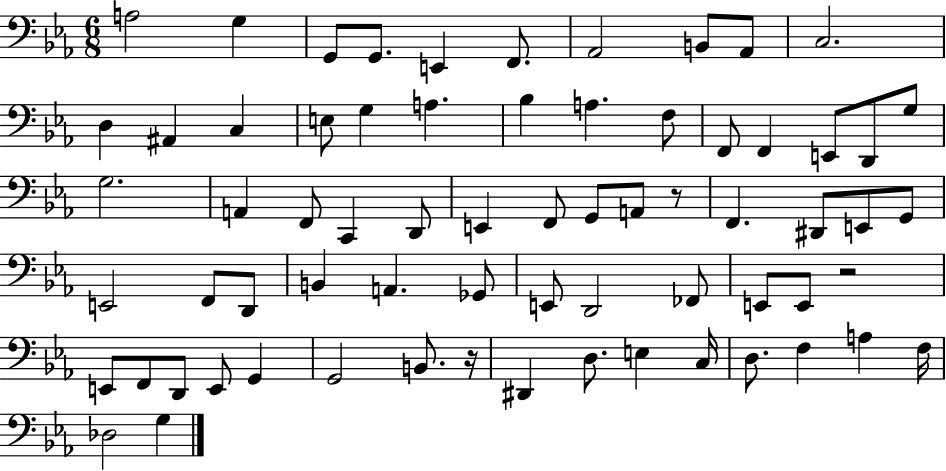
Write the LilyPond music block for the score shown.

{
  \clef bass
  \numericTimeSignature
  \time 6/8
  \key ees \major
  a2 g4 | g,8 g,8. e,4 f,8. | aes,2 b,8 aes,8 | c2. | \break d4 ais,4 c4 | e8 g4 a4. | bes4 a4. f8 | f,8 f,4 e,8 d,8 g8 | \break g2. | a,4 f,8 c,4 d,8 | e,4 f,8 g,8 a,8 r8 | f,4. dis,8 e,8 g,8 | \break e,2 f,8 d,8 | b,4 a,4. ges,8 | e,8 d,2 fes,8 | e,8 e,8 r2 | \break e,8 f,8 d,8 e,8 g,4 | g,2 b,8. r16 | dis,4 d8. e4 c16 | d8. f4 a4 f16 | \break des2 g4 | \bar "|."
}